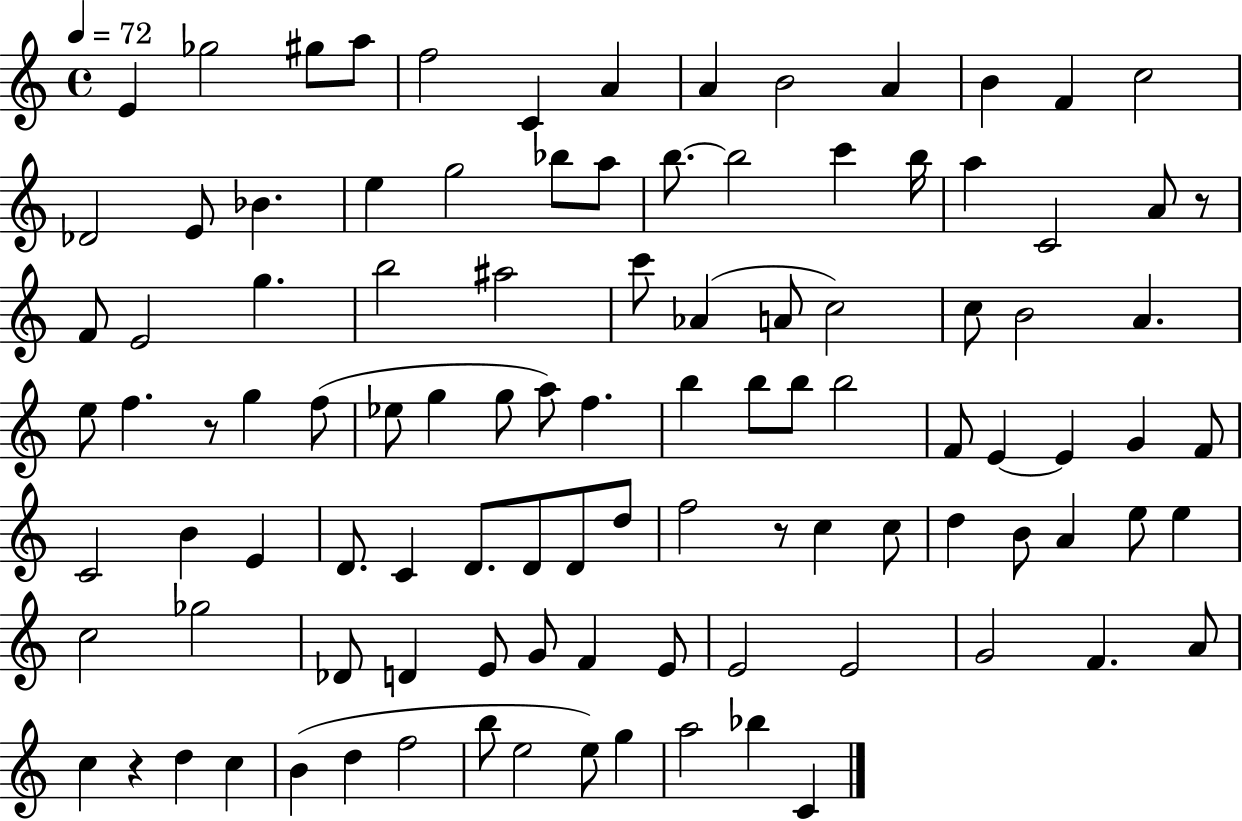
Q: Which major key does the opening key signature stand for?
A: C major